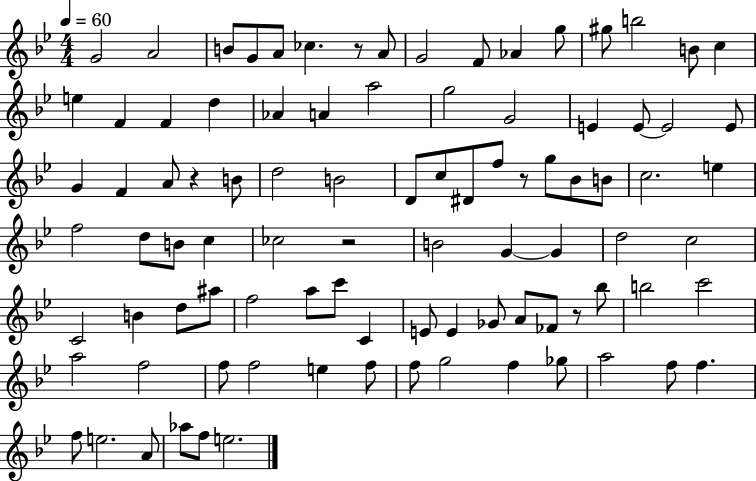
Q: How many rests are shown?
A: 5